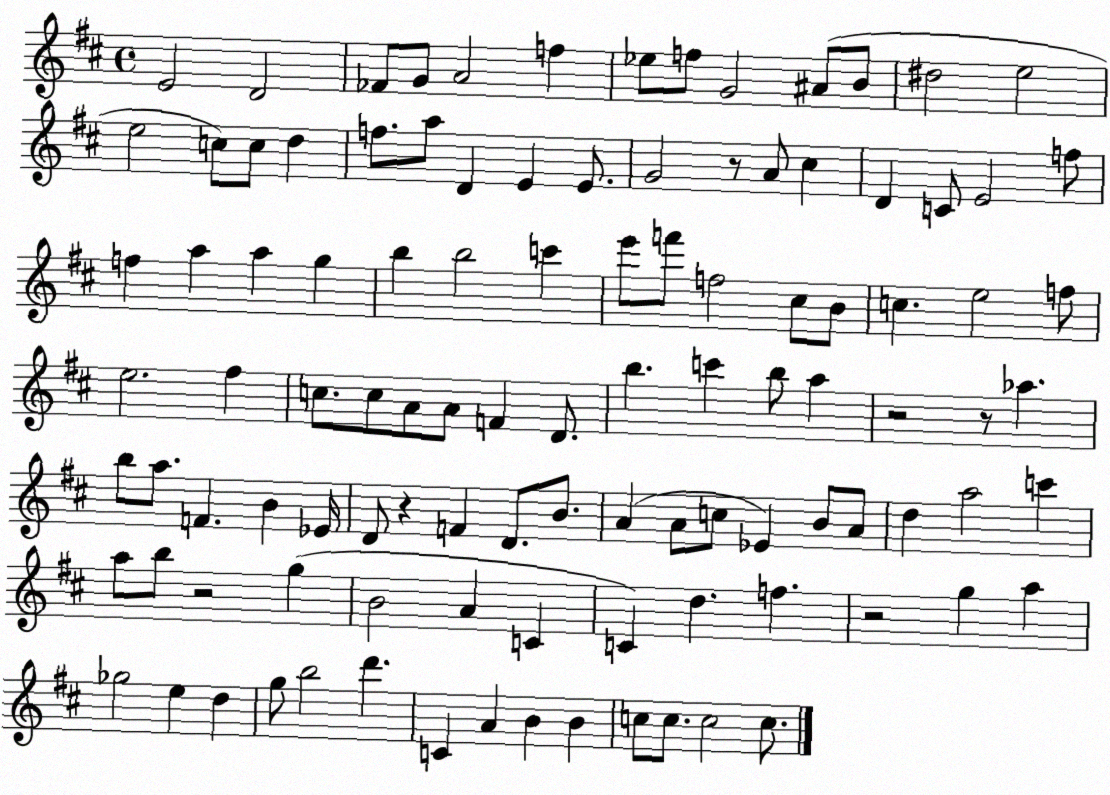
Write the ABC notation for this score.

X:1
T:
M:C
L:1/8
K:D
E4 D4 | _F G A4 =f2 | _e =f G4 (^A B | ^d4 e4 |
e4 =c) =c d2 | =f3/2 a D2 E2 E3/2 | G4 z A c2 | D2 =C E4 =f |
=f2 a2 a2 g2 | b2 b4 =c'2 | e' =f' =f4 c B | =c3 e4 =f |
e6 f2 | =c3/2 =c A A =F2 D3/2 | b3 =c'2 b a2 | z4 z _a3 |
b a3/2 =F3 B2 _E/2 | D z2 =F2 D3/2 B3/2 | (A2 A =c _E2) B A | d2 a4 =c'2 |
a b z4 (g2 | B4 A2 =C2 | =C2) d3 =f3 | z4 g2 a2 |
_g4 e2 d2 | g b4 d'3 | =C2 A2 B2 B2 | =c =c3/2 =c4 =c3/2 |]